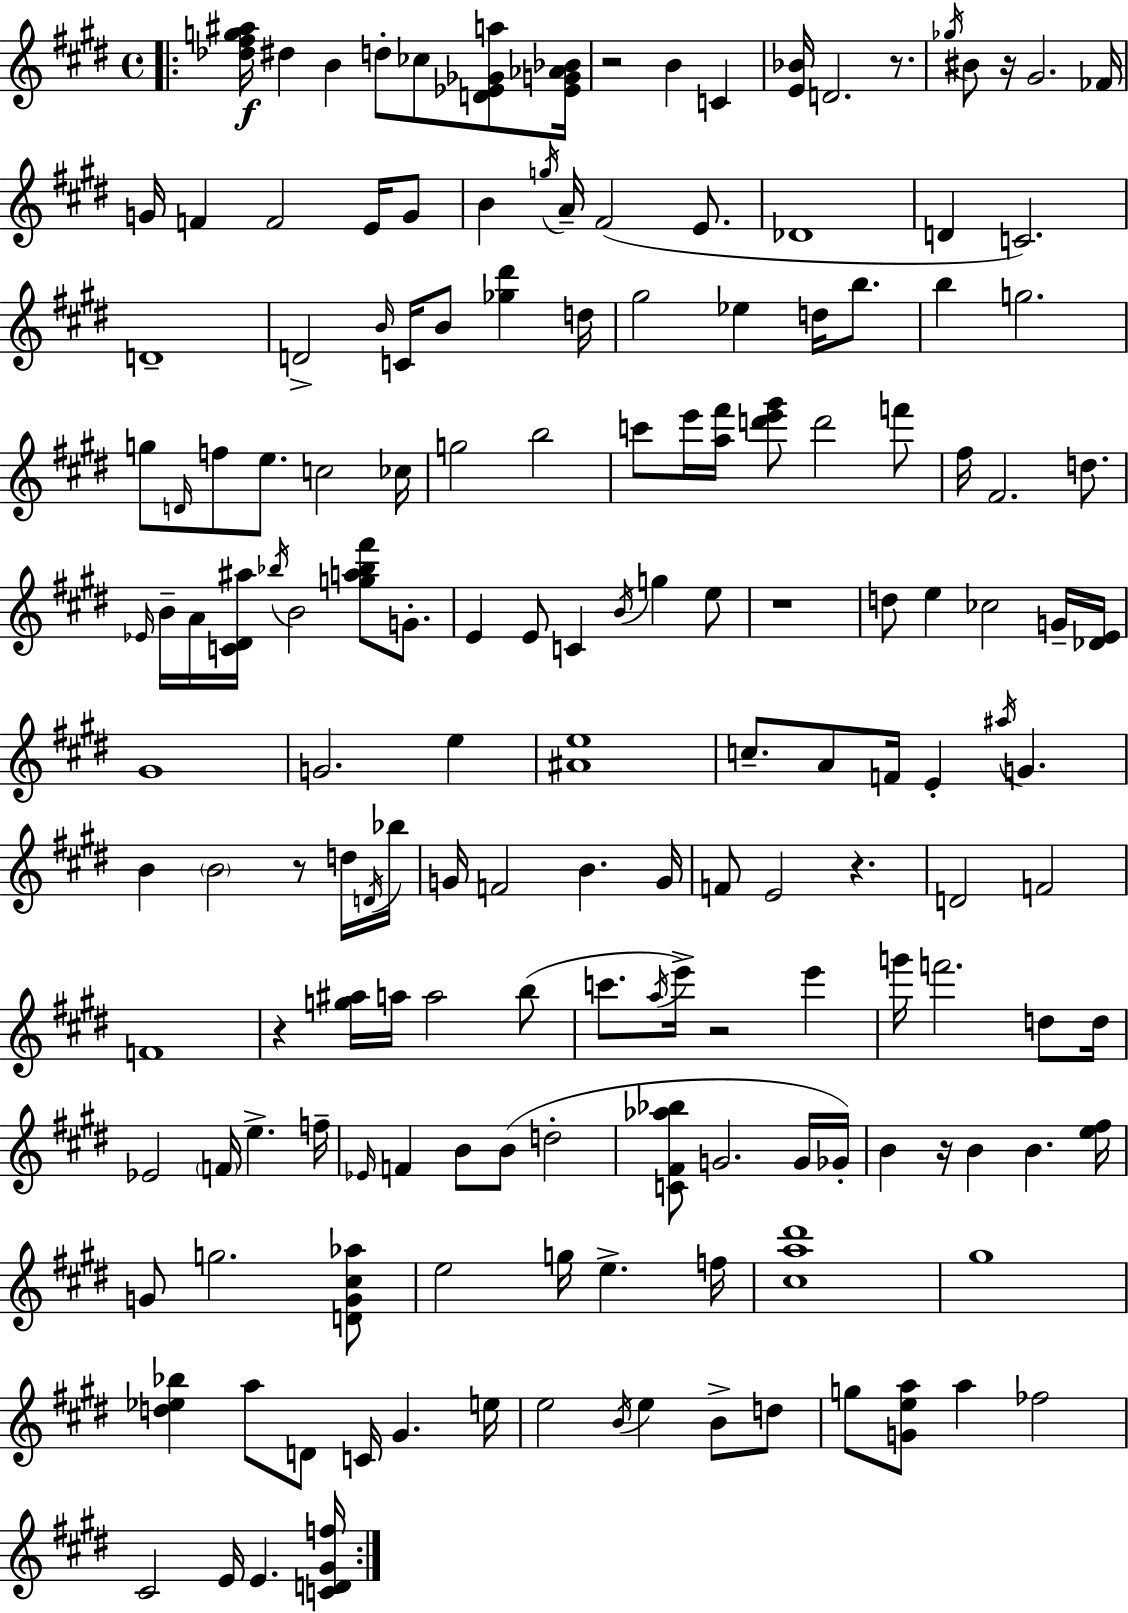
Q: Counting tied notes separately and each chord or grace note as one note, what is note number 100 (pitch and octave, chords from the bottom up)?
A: F4